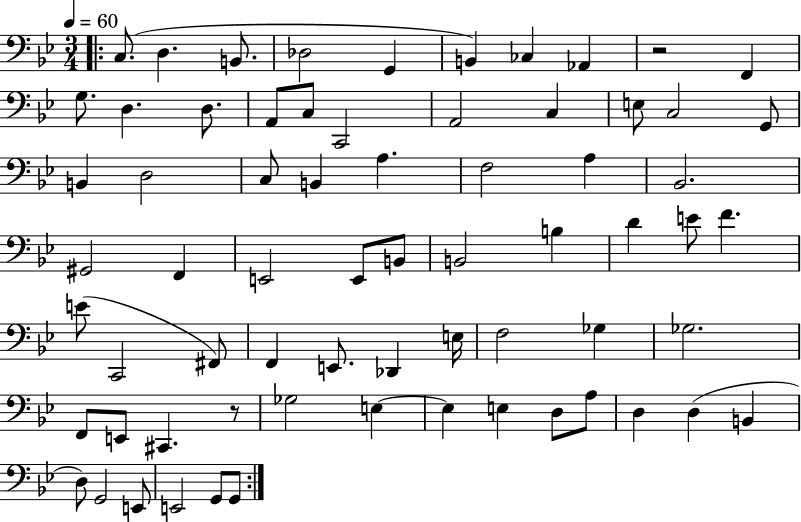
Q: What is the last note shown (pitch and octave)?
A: G2